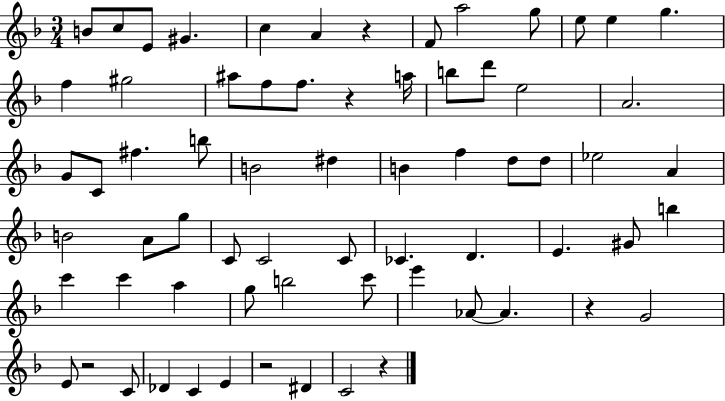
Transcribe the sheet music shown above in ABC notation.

X:1
T:
M:3/4
L:1/8
K:F
=B c E ^G3 | c2 A2 z2 | F a4 g | e e2 g3 |
f2 ^g4 | ^a f f3/2 z2 =a/2 | =b d' e4 | A6 |
G C ^f3 =b | =B4 ^d2 | =B2 f2 d d | _e4 A2 |
=B4 A g | C C4 C | _C3 D3 | E3 ^G =b2 |
c'2 c'2 a2 | g =b4 c' | e'2 _A- _A3 | z2 G4 |
E z4 C | _D2 C2 E2 | z4 ^D2 | C4 z2 |]